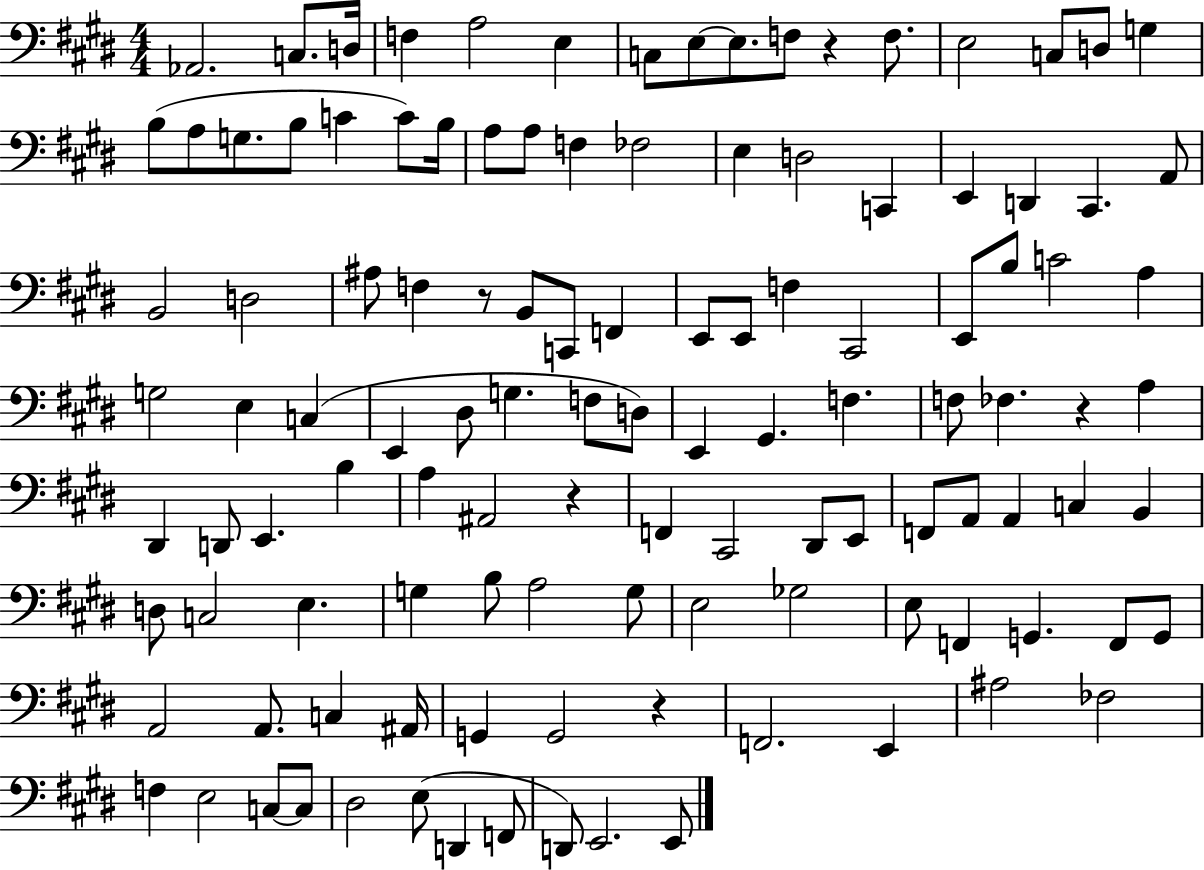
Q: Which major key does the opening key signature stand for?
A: E major